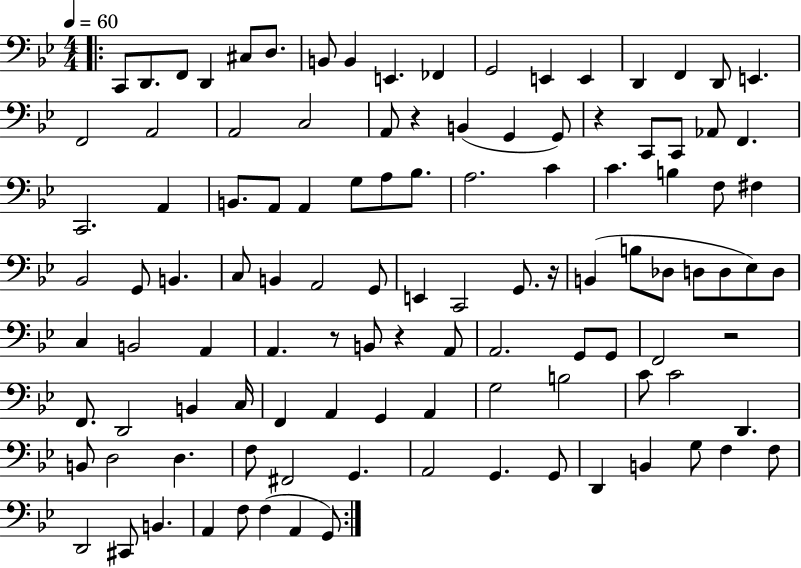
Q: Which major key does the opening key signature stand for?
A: Bb major